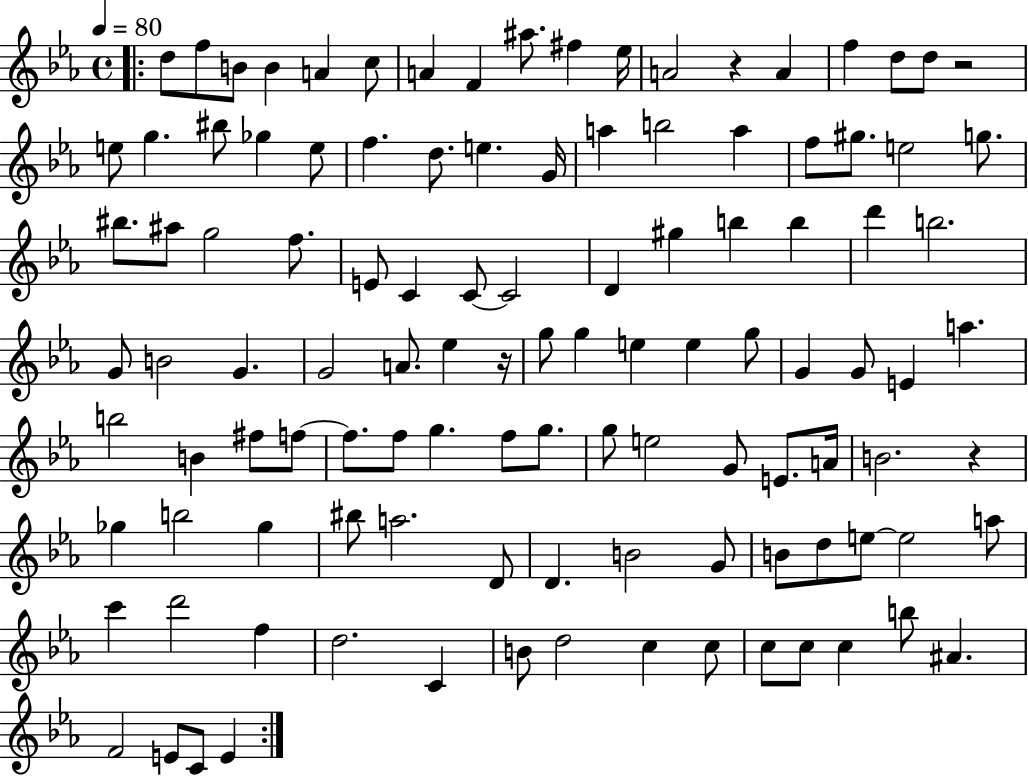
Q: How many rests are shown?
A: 4